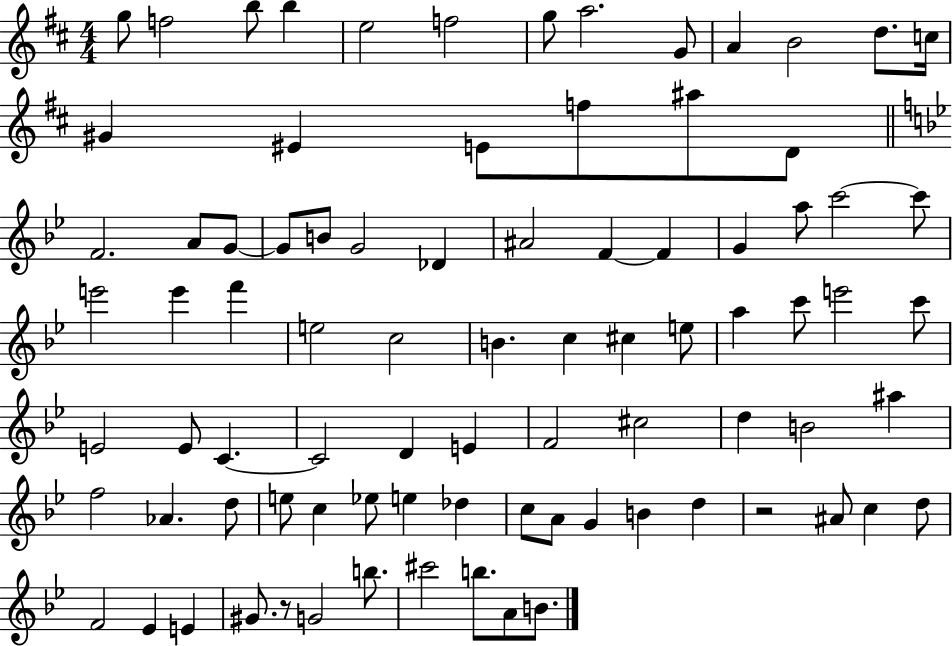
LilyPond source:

{
  \clef treble
  \numericTimeSignature
  \time 4/4
  \key d \major
  g''8 f''2 b''8 b''4 | e''2 f''2 | g''8 a''2. g'8 | a'4 b'2 d''8. c''16 | \break gis'4 eis'4 e'8 f''8 ais''8 d'8 | \bar "||" \break \key bes \major f'2. a'8 g'8~ | g'8 b'8 g'2 des'4 | ais'2 f'4~ f'4 | g'4 a''8 c'''2~ c'''8 | \break e'''2 e'''4 f'''4 | e''2 c''2 | b'4. c''4 cis''4 e''8 | a''4 c'''8 e'''2 c'''8 | \break e'2 e'8 c'4.~ | c'2 d'4 e'4 | f'2 cis''2 | d''4 b'2 ais''4 | \break f''2 aes'4. d''8 | e''8 c''4 ees''8 e''4 des''4 | c''8 a'8 g'4 b'4 d''4 | r2 ais'8 c''4 d''8 | \break f'2 ees'4 e'4 | gis'8. r8 g'2 b''8. | cis'''2 b''8. a'8 b'8. | \bar "|."
}